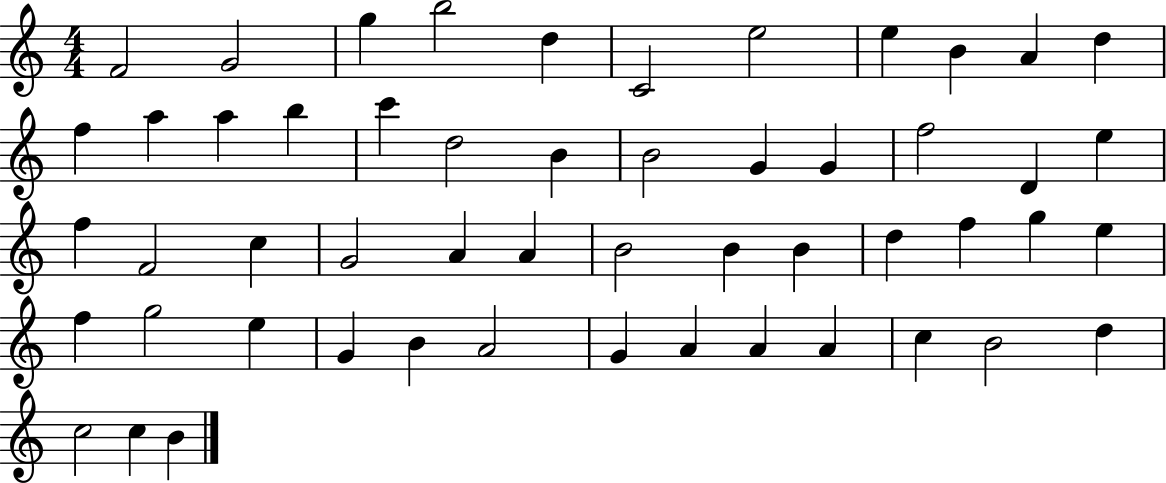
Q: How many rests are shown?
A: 0